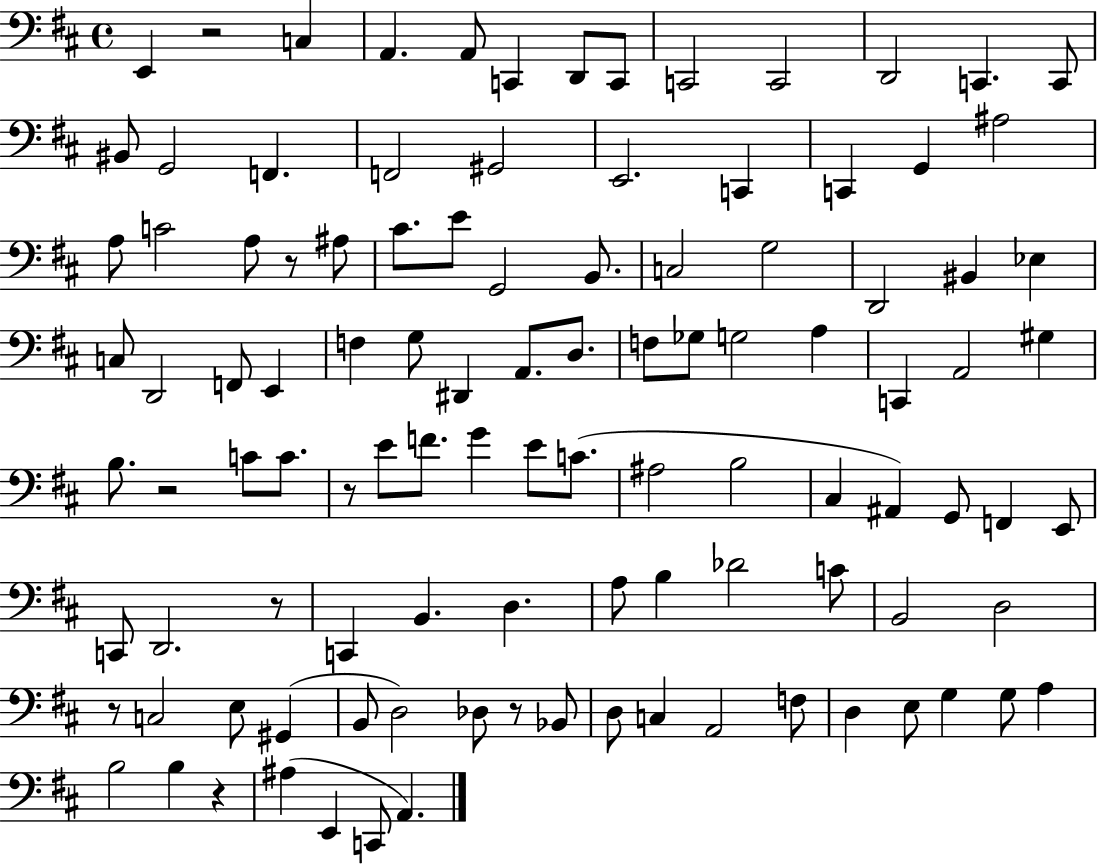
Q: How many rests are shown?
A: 8